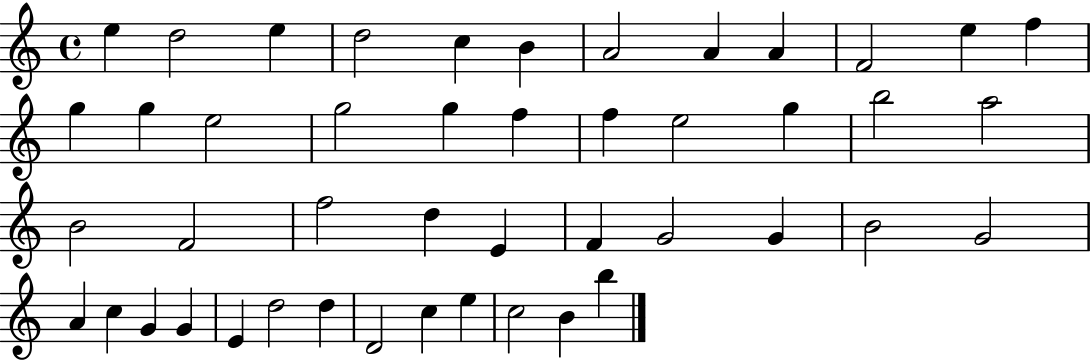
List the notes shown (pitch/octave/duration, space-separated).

E5/q D5/h E5/q D5/h C5/q B4/q A4/h A4/q A4/q F4/h E5/q F5/q G5/q G5/q E5/h G5/h G5/q F5/q F5/q E5/h G5/q B5/h A5/h B4/h F4/h F5/h D5/q E4/q F4/q G4/h G4/q B4/h G4/h A4/q C5/q G4/q G4/q E4/q D5/h D5/q D4/h C5/q E5/q C5/h B4/q B5/q